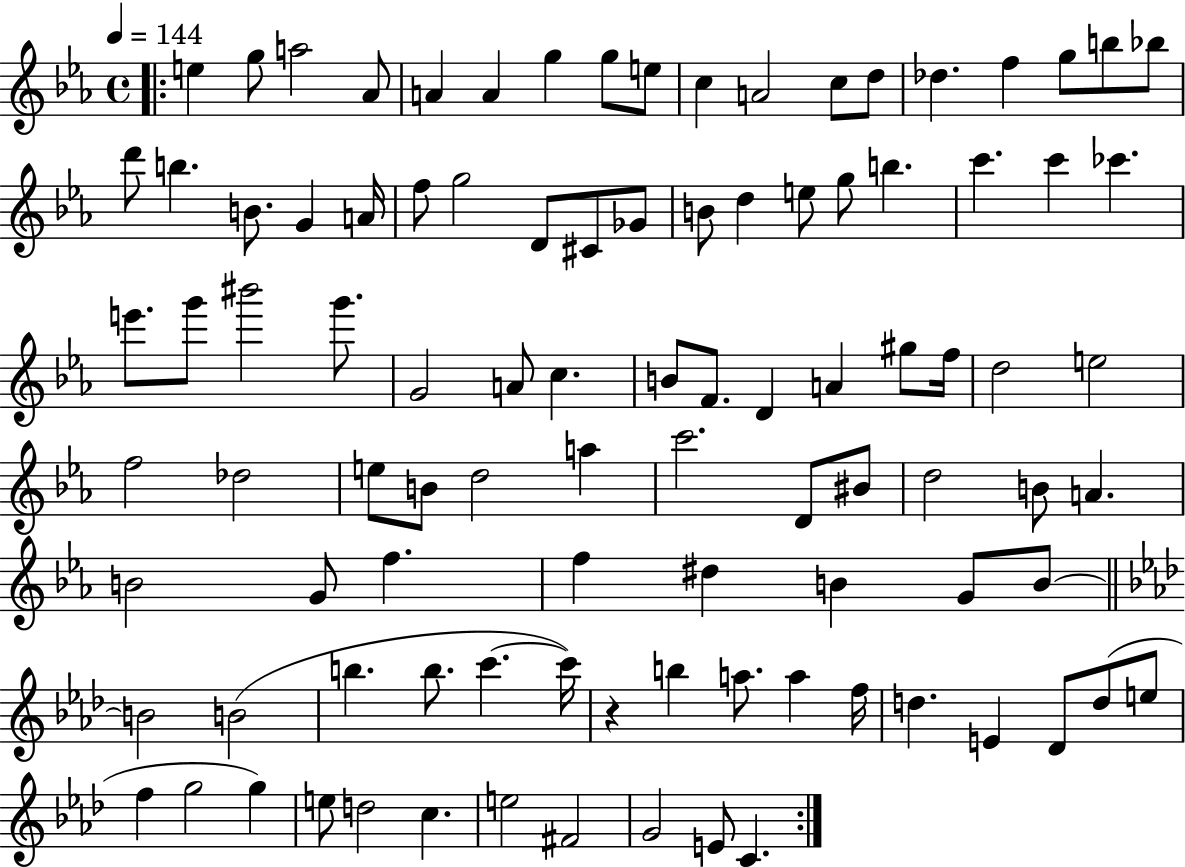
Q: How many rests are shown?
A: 1